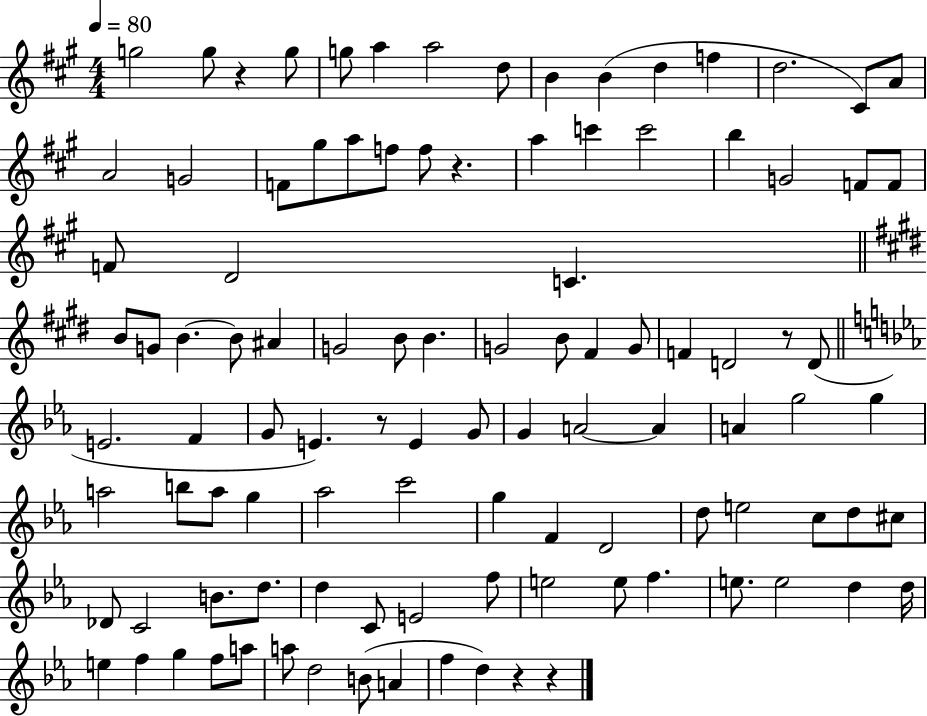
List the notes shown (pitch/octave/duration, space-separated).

G5/h G5/e R/q G5/e G5/e A5/q A5/h D5/e B4/q B4/q D5/q F5/q D5/h. C#4/e A4/e A4/h G4/h F4/e G#5/e A5/e F5/e F5/e R/q. A5/q C6/q C6/h B5/q G4/h F4/e F4/e F4/e D4/h C4/q. B4/e G4/e B4/q. B4/e A#4/q G4/h B4/e B4/q. G4/h B4/e F#4/q G4/e F4/q D4/h R/e D4/e E4/h. F4/q G4/e E4/q. R/e E4/q G4/e G4/q A4/h A4/q A4/q G5/h G5/q A5/h B5/e A5/e G5/q Ab5/h C6/h G5/q F4/q D4/h D5/e E5/h C5/e D5/e C#5/e Db4/e C4/h B4/e. D5/e. D5/q C4/e E4/h F5/e E5/h E5/e F5/q. E5/e. E5/h D5/q D5/s E5/q F5/q G5/q F5/e A5/e A5/e D5/h B4/e A4/q F5/q D5/q R/q R/q